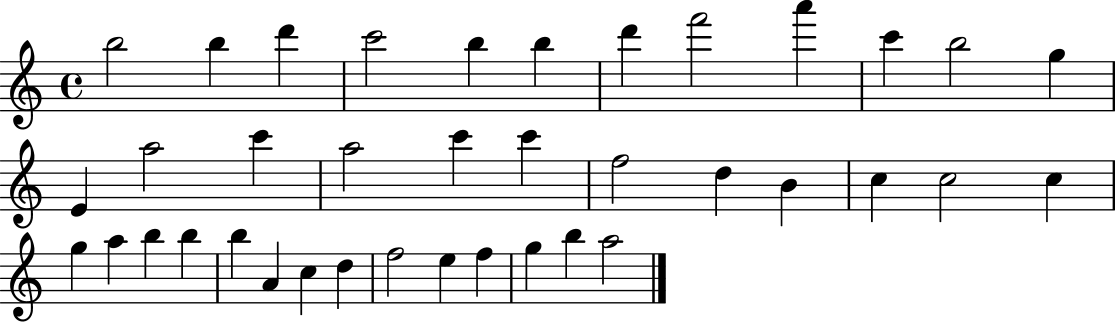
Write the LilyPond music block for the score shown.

{
  \clef treble
  \time 4/4
  \defaultTimeSignature
  \key c \major
  b''2 b''4 d'''4 | c'''2 b''4 b''4 | d'''4 f'''2 a'''4 | c'''4 b''2 g''4 | \break e'4 a''2 c'''4 | a''2 c'''4 c'''4 | f''2 d''4 b'4 | c''4 c''2 c''4 | \break g''4 a''4 b''4 b''4 | b''4 a'4 c''4 d''4 | f''2 e''4 f''4 | g''4 b''4 a''2 | \break \bar "|."
}